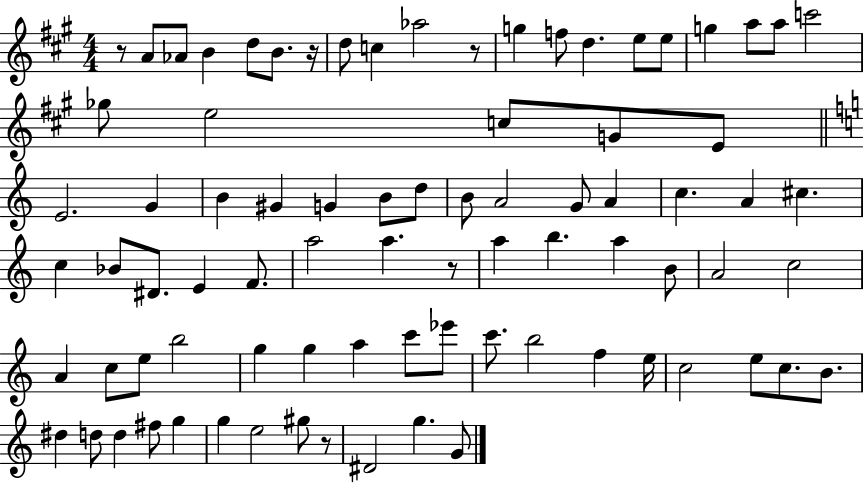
X:1
T:
M:4/4
L:1/8
K:A
z A _A B2 d B3/2 z/2 | d =c2 _a4 z | =g2 =f d3 e e | =g2 a a =c'4 |
_g e4 =c =G E ||
K:C
E6 G2 | B2 ^G2 =G2 B d | B A4 G A2 | c3 A2 ^c3 |
c2 _B ^D3/2 E2 F3/2 | a4 a3 z | a2 b3 a2 B | A4 c4 |
A2 c e b4 | g2 g2 a2 c' _e' | c'3/2 b4 f2 e/2 | c4 e c3/2 B3/2 |
^d2 =d =d2 ^f g2 | g2 e4 ^g z | ^D4 g3 G |]